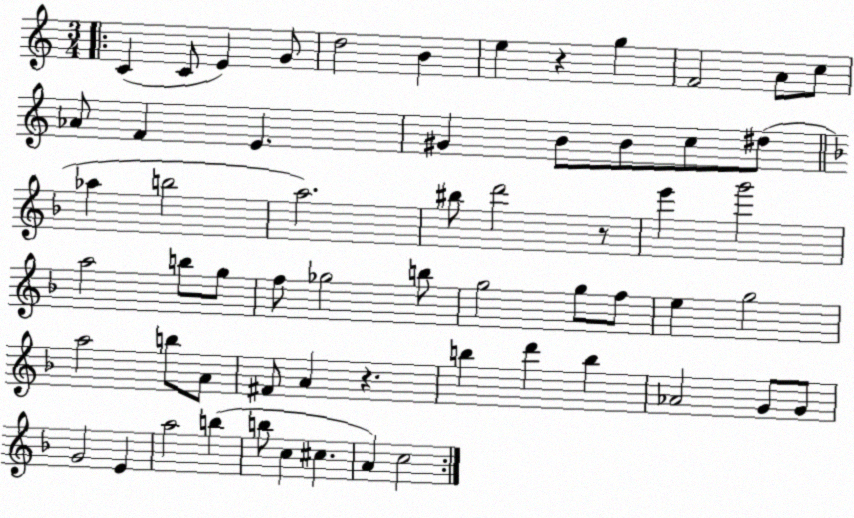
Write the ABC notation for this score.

X:1
T:
M:3/4
L:1/8
K:C
|: (C2 C E2) G | d4 B2 | e2 z2 g2 | F4 A c |
_A F2 E3 | ^G2 B B c (^d ||
K:Dm
_a2 =b4 | a6) | ^b d'4 z | e'2 g'4 |
a4 =b g | f _g4 =b | g4 g f | e2 g4 |
a4 =b A | ^F A2 z3 | =b2 d'2 =b2 | _A4 G G |
G4 E2 | a4 (=b2 | =b c2 ^c3 | A2) c4 :|